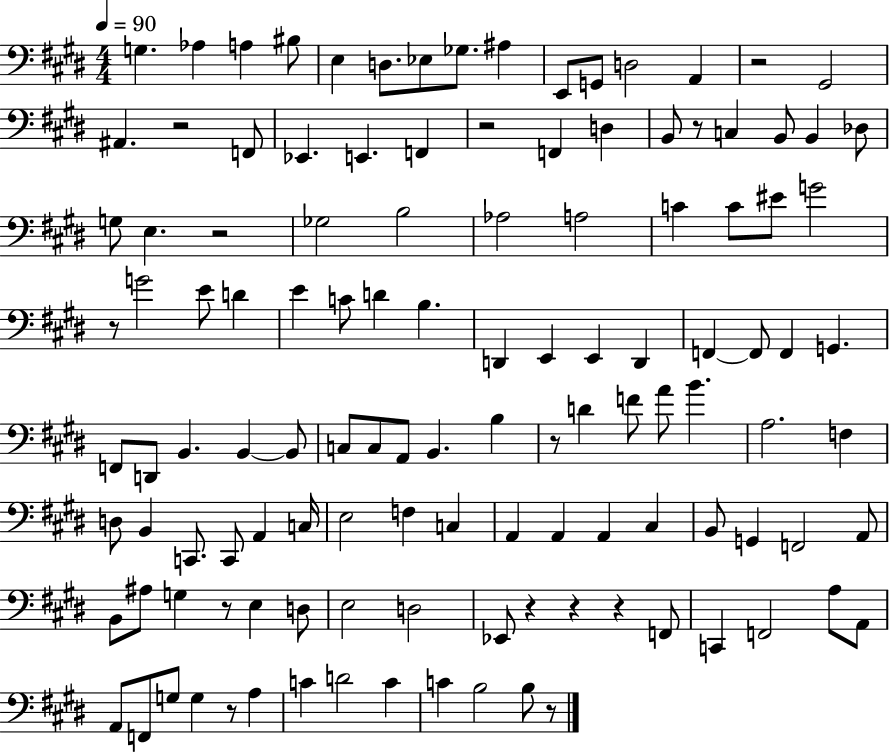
X:1
T:
M:4/4
L:1/8
Q:1/4=90
K:E clef=bass
=G,3 _A,2 =A,2 ^B, | E,2 =D,3/2 _E, _G,3/2 ^A,2 | E,, =G,, =D,4 A,,2 | z4 G,,4 |
^A,,3 z4 =F,, | _E,,3 =E,,3 =F,,2 | z4 =F,,2 =D,2 | B,, z =C,2 B,, B,,2 _D, |
=G, E,3 z4 | _G,4 B,4 | _A,4 =A,4 | =C2 =C ^E =G4 |
z =G4 E =D2 | E2 =C =D2 B,3 | =D,,2 E,,2 E,,2 =D,,2 | =F,,2- =F,, =F,,2 =G,,3 |
=F,, =D,, B,,3 B,,2- B,, | =C, =C, A,, B,,3 B,2 | z =D2 =F A B3 | A,6 =F,2 |
=D, B,,2 =C,,3/2 =C,, A,,2 =C,/2 | E,4 =F,2 =C,2 | A,,2 A,,2 A,,2 C,2 | B,, =G,,2 =F,,4 A,, |
B,, ^A, =G,2 z E,2 =D, | E,4 =D,4 | _E,, z2 z2 z2 =F,, | =C,,2 =F,,4 A, A,, |
A,, =F,, =G, =G,2 z A,2 | =C2 =D4 =C2 | =C2 B,4 B, z |]